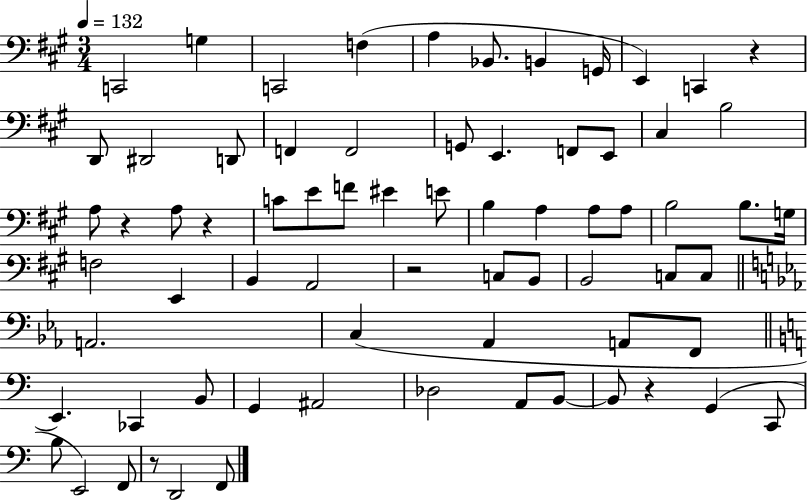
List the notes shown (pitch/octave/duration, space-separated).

C2/h G3/q C2/h F3/q A3/q Bb2/e. B2/q G2/s E2/q C2/q R/q D2/e D#2/h D2/e F2/q F2/h G2/e E2/q. F2/e E2/e C#3/q B3/h A3/e R/q A3/e R/q C4/e E4/e F4/e E#4/q E4/e B3/q A3/q A3/e A3/e B3/h B3/e. G3/s F3/h E2/q B2/q A2/h R/h C3/e B2/e B2/h C3/e C3/e A2/h. C3/q Ab2/q A2/e F2/e E2/q. Cb2/q B2/e G2/q A#2/h Db3/h A2/e B2/e B2/e R/q G2/q C2/e B3/e E2/h F2/e R/e D2/h F2/e